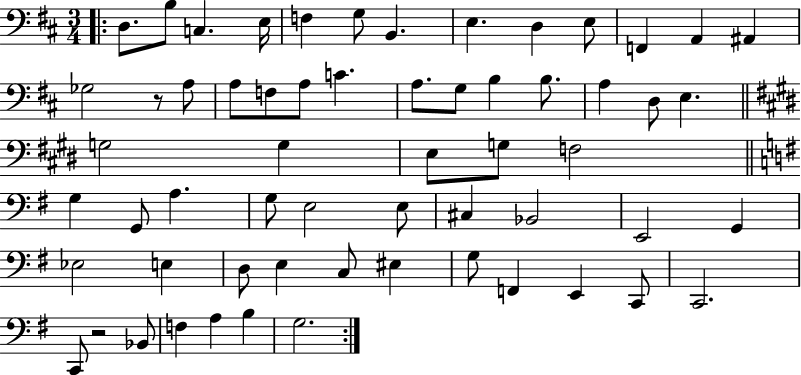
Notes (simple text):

D3/e. B3/e C3/q. E3/s F3/q G3/e B2/q. E3/q. D3/q E3/e F2/q A2/q A#2/q Gb3/h R/e A3/e A3/e F3/e A3/e C4/q. A3/e. G3/e B3/q B3/e. A3/q D3/e E3/q. G3/h G3/q E3/e G3/e F3/h G3/q G2/e A3/q. G3/e E3/h E3/e C#3/q Bb2/h E2/h G2/q Eb3/h E3/q D3/e E3/q C3/e E#3/q G3/e F2/q E2/q C2/e C2/h. C2/e R/h Bb2/e F3/q A3/q B3/q G3/h.